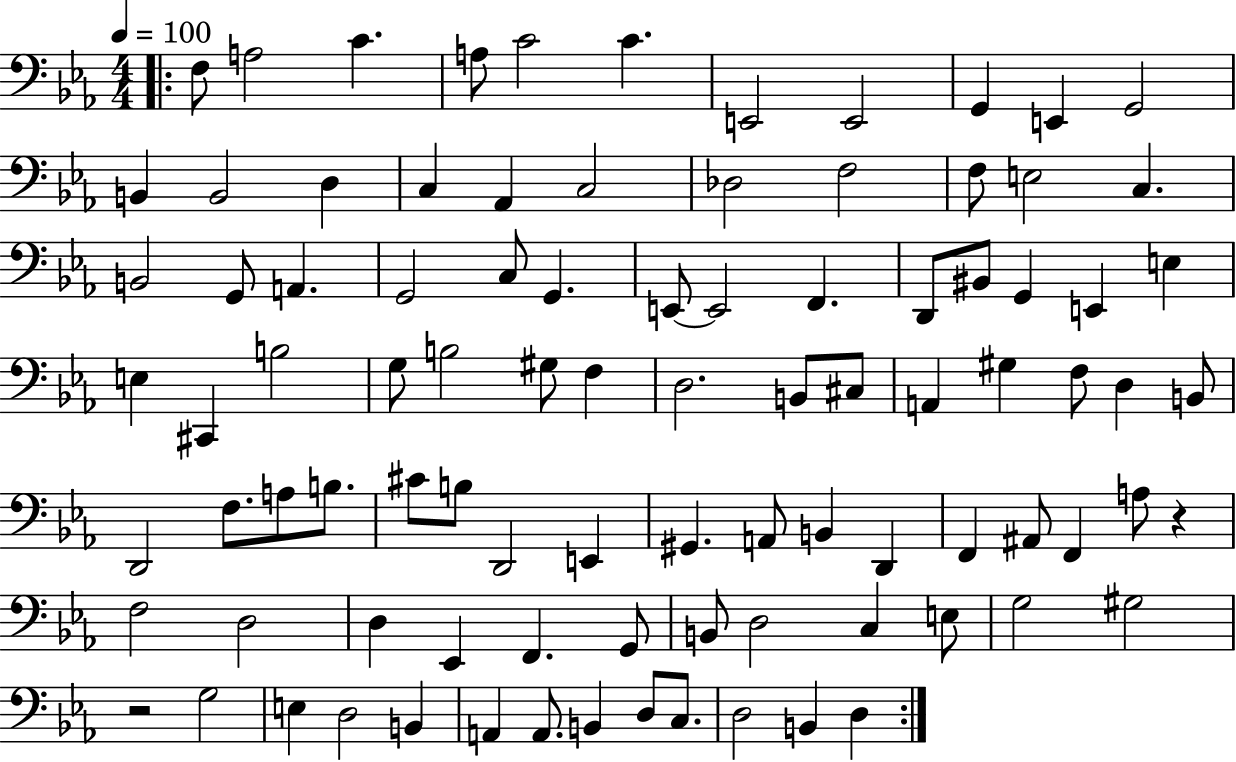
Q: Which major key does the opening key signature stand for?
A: Eb major